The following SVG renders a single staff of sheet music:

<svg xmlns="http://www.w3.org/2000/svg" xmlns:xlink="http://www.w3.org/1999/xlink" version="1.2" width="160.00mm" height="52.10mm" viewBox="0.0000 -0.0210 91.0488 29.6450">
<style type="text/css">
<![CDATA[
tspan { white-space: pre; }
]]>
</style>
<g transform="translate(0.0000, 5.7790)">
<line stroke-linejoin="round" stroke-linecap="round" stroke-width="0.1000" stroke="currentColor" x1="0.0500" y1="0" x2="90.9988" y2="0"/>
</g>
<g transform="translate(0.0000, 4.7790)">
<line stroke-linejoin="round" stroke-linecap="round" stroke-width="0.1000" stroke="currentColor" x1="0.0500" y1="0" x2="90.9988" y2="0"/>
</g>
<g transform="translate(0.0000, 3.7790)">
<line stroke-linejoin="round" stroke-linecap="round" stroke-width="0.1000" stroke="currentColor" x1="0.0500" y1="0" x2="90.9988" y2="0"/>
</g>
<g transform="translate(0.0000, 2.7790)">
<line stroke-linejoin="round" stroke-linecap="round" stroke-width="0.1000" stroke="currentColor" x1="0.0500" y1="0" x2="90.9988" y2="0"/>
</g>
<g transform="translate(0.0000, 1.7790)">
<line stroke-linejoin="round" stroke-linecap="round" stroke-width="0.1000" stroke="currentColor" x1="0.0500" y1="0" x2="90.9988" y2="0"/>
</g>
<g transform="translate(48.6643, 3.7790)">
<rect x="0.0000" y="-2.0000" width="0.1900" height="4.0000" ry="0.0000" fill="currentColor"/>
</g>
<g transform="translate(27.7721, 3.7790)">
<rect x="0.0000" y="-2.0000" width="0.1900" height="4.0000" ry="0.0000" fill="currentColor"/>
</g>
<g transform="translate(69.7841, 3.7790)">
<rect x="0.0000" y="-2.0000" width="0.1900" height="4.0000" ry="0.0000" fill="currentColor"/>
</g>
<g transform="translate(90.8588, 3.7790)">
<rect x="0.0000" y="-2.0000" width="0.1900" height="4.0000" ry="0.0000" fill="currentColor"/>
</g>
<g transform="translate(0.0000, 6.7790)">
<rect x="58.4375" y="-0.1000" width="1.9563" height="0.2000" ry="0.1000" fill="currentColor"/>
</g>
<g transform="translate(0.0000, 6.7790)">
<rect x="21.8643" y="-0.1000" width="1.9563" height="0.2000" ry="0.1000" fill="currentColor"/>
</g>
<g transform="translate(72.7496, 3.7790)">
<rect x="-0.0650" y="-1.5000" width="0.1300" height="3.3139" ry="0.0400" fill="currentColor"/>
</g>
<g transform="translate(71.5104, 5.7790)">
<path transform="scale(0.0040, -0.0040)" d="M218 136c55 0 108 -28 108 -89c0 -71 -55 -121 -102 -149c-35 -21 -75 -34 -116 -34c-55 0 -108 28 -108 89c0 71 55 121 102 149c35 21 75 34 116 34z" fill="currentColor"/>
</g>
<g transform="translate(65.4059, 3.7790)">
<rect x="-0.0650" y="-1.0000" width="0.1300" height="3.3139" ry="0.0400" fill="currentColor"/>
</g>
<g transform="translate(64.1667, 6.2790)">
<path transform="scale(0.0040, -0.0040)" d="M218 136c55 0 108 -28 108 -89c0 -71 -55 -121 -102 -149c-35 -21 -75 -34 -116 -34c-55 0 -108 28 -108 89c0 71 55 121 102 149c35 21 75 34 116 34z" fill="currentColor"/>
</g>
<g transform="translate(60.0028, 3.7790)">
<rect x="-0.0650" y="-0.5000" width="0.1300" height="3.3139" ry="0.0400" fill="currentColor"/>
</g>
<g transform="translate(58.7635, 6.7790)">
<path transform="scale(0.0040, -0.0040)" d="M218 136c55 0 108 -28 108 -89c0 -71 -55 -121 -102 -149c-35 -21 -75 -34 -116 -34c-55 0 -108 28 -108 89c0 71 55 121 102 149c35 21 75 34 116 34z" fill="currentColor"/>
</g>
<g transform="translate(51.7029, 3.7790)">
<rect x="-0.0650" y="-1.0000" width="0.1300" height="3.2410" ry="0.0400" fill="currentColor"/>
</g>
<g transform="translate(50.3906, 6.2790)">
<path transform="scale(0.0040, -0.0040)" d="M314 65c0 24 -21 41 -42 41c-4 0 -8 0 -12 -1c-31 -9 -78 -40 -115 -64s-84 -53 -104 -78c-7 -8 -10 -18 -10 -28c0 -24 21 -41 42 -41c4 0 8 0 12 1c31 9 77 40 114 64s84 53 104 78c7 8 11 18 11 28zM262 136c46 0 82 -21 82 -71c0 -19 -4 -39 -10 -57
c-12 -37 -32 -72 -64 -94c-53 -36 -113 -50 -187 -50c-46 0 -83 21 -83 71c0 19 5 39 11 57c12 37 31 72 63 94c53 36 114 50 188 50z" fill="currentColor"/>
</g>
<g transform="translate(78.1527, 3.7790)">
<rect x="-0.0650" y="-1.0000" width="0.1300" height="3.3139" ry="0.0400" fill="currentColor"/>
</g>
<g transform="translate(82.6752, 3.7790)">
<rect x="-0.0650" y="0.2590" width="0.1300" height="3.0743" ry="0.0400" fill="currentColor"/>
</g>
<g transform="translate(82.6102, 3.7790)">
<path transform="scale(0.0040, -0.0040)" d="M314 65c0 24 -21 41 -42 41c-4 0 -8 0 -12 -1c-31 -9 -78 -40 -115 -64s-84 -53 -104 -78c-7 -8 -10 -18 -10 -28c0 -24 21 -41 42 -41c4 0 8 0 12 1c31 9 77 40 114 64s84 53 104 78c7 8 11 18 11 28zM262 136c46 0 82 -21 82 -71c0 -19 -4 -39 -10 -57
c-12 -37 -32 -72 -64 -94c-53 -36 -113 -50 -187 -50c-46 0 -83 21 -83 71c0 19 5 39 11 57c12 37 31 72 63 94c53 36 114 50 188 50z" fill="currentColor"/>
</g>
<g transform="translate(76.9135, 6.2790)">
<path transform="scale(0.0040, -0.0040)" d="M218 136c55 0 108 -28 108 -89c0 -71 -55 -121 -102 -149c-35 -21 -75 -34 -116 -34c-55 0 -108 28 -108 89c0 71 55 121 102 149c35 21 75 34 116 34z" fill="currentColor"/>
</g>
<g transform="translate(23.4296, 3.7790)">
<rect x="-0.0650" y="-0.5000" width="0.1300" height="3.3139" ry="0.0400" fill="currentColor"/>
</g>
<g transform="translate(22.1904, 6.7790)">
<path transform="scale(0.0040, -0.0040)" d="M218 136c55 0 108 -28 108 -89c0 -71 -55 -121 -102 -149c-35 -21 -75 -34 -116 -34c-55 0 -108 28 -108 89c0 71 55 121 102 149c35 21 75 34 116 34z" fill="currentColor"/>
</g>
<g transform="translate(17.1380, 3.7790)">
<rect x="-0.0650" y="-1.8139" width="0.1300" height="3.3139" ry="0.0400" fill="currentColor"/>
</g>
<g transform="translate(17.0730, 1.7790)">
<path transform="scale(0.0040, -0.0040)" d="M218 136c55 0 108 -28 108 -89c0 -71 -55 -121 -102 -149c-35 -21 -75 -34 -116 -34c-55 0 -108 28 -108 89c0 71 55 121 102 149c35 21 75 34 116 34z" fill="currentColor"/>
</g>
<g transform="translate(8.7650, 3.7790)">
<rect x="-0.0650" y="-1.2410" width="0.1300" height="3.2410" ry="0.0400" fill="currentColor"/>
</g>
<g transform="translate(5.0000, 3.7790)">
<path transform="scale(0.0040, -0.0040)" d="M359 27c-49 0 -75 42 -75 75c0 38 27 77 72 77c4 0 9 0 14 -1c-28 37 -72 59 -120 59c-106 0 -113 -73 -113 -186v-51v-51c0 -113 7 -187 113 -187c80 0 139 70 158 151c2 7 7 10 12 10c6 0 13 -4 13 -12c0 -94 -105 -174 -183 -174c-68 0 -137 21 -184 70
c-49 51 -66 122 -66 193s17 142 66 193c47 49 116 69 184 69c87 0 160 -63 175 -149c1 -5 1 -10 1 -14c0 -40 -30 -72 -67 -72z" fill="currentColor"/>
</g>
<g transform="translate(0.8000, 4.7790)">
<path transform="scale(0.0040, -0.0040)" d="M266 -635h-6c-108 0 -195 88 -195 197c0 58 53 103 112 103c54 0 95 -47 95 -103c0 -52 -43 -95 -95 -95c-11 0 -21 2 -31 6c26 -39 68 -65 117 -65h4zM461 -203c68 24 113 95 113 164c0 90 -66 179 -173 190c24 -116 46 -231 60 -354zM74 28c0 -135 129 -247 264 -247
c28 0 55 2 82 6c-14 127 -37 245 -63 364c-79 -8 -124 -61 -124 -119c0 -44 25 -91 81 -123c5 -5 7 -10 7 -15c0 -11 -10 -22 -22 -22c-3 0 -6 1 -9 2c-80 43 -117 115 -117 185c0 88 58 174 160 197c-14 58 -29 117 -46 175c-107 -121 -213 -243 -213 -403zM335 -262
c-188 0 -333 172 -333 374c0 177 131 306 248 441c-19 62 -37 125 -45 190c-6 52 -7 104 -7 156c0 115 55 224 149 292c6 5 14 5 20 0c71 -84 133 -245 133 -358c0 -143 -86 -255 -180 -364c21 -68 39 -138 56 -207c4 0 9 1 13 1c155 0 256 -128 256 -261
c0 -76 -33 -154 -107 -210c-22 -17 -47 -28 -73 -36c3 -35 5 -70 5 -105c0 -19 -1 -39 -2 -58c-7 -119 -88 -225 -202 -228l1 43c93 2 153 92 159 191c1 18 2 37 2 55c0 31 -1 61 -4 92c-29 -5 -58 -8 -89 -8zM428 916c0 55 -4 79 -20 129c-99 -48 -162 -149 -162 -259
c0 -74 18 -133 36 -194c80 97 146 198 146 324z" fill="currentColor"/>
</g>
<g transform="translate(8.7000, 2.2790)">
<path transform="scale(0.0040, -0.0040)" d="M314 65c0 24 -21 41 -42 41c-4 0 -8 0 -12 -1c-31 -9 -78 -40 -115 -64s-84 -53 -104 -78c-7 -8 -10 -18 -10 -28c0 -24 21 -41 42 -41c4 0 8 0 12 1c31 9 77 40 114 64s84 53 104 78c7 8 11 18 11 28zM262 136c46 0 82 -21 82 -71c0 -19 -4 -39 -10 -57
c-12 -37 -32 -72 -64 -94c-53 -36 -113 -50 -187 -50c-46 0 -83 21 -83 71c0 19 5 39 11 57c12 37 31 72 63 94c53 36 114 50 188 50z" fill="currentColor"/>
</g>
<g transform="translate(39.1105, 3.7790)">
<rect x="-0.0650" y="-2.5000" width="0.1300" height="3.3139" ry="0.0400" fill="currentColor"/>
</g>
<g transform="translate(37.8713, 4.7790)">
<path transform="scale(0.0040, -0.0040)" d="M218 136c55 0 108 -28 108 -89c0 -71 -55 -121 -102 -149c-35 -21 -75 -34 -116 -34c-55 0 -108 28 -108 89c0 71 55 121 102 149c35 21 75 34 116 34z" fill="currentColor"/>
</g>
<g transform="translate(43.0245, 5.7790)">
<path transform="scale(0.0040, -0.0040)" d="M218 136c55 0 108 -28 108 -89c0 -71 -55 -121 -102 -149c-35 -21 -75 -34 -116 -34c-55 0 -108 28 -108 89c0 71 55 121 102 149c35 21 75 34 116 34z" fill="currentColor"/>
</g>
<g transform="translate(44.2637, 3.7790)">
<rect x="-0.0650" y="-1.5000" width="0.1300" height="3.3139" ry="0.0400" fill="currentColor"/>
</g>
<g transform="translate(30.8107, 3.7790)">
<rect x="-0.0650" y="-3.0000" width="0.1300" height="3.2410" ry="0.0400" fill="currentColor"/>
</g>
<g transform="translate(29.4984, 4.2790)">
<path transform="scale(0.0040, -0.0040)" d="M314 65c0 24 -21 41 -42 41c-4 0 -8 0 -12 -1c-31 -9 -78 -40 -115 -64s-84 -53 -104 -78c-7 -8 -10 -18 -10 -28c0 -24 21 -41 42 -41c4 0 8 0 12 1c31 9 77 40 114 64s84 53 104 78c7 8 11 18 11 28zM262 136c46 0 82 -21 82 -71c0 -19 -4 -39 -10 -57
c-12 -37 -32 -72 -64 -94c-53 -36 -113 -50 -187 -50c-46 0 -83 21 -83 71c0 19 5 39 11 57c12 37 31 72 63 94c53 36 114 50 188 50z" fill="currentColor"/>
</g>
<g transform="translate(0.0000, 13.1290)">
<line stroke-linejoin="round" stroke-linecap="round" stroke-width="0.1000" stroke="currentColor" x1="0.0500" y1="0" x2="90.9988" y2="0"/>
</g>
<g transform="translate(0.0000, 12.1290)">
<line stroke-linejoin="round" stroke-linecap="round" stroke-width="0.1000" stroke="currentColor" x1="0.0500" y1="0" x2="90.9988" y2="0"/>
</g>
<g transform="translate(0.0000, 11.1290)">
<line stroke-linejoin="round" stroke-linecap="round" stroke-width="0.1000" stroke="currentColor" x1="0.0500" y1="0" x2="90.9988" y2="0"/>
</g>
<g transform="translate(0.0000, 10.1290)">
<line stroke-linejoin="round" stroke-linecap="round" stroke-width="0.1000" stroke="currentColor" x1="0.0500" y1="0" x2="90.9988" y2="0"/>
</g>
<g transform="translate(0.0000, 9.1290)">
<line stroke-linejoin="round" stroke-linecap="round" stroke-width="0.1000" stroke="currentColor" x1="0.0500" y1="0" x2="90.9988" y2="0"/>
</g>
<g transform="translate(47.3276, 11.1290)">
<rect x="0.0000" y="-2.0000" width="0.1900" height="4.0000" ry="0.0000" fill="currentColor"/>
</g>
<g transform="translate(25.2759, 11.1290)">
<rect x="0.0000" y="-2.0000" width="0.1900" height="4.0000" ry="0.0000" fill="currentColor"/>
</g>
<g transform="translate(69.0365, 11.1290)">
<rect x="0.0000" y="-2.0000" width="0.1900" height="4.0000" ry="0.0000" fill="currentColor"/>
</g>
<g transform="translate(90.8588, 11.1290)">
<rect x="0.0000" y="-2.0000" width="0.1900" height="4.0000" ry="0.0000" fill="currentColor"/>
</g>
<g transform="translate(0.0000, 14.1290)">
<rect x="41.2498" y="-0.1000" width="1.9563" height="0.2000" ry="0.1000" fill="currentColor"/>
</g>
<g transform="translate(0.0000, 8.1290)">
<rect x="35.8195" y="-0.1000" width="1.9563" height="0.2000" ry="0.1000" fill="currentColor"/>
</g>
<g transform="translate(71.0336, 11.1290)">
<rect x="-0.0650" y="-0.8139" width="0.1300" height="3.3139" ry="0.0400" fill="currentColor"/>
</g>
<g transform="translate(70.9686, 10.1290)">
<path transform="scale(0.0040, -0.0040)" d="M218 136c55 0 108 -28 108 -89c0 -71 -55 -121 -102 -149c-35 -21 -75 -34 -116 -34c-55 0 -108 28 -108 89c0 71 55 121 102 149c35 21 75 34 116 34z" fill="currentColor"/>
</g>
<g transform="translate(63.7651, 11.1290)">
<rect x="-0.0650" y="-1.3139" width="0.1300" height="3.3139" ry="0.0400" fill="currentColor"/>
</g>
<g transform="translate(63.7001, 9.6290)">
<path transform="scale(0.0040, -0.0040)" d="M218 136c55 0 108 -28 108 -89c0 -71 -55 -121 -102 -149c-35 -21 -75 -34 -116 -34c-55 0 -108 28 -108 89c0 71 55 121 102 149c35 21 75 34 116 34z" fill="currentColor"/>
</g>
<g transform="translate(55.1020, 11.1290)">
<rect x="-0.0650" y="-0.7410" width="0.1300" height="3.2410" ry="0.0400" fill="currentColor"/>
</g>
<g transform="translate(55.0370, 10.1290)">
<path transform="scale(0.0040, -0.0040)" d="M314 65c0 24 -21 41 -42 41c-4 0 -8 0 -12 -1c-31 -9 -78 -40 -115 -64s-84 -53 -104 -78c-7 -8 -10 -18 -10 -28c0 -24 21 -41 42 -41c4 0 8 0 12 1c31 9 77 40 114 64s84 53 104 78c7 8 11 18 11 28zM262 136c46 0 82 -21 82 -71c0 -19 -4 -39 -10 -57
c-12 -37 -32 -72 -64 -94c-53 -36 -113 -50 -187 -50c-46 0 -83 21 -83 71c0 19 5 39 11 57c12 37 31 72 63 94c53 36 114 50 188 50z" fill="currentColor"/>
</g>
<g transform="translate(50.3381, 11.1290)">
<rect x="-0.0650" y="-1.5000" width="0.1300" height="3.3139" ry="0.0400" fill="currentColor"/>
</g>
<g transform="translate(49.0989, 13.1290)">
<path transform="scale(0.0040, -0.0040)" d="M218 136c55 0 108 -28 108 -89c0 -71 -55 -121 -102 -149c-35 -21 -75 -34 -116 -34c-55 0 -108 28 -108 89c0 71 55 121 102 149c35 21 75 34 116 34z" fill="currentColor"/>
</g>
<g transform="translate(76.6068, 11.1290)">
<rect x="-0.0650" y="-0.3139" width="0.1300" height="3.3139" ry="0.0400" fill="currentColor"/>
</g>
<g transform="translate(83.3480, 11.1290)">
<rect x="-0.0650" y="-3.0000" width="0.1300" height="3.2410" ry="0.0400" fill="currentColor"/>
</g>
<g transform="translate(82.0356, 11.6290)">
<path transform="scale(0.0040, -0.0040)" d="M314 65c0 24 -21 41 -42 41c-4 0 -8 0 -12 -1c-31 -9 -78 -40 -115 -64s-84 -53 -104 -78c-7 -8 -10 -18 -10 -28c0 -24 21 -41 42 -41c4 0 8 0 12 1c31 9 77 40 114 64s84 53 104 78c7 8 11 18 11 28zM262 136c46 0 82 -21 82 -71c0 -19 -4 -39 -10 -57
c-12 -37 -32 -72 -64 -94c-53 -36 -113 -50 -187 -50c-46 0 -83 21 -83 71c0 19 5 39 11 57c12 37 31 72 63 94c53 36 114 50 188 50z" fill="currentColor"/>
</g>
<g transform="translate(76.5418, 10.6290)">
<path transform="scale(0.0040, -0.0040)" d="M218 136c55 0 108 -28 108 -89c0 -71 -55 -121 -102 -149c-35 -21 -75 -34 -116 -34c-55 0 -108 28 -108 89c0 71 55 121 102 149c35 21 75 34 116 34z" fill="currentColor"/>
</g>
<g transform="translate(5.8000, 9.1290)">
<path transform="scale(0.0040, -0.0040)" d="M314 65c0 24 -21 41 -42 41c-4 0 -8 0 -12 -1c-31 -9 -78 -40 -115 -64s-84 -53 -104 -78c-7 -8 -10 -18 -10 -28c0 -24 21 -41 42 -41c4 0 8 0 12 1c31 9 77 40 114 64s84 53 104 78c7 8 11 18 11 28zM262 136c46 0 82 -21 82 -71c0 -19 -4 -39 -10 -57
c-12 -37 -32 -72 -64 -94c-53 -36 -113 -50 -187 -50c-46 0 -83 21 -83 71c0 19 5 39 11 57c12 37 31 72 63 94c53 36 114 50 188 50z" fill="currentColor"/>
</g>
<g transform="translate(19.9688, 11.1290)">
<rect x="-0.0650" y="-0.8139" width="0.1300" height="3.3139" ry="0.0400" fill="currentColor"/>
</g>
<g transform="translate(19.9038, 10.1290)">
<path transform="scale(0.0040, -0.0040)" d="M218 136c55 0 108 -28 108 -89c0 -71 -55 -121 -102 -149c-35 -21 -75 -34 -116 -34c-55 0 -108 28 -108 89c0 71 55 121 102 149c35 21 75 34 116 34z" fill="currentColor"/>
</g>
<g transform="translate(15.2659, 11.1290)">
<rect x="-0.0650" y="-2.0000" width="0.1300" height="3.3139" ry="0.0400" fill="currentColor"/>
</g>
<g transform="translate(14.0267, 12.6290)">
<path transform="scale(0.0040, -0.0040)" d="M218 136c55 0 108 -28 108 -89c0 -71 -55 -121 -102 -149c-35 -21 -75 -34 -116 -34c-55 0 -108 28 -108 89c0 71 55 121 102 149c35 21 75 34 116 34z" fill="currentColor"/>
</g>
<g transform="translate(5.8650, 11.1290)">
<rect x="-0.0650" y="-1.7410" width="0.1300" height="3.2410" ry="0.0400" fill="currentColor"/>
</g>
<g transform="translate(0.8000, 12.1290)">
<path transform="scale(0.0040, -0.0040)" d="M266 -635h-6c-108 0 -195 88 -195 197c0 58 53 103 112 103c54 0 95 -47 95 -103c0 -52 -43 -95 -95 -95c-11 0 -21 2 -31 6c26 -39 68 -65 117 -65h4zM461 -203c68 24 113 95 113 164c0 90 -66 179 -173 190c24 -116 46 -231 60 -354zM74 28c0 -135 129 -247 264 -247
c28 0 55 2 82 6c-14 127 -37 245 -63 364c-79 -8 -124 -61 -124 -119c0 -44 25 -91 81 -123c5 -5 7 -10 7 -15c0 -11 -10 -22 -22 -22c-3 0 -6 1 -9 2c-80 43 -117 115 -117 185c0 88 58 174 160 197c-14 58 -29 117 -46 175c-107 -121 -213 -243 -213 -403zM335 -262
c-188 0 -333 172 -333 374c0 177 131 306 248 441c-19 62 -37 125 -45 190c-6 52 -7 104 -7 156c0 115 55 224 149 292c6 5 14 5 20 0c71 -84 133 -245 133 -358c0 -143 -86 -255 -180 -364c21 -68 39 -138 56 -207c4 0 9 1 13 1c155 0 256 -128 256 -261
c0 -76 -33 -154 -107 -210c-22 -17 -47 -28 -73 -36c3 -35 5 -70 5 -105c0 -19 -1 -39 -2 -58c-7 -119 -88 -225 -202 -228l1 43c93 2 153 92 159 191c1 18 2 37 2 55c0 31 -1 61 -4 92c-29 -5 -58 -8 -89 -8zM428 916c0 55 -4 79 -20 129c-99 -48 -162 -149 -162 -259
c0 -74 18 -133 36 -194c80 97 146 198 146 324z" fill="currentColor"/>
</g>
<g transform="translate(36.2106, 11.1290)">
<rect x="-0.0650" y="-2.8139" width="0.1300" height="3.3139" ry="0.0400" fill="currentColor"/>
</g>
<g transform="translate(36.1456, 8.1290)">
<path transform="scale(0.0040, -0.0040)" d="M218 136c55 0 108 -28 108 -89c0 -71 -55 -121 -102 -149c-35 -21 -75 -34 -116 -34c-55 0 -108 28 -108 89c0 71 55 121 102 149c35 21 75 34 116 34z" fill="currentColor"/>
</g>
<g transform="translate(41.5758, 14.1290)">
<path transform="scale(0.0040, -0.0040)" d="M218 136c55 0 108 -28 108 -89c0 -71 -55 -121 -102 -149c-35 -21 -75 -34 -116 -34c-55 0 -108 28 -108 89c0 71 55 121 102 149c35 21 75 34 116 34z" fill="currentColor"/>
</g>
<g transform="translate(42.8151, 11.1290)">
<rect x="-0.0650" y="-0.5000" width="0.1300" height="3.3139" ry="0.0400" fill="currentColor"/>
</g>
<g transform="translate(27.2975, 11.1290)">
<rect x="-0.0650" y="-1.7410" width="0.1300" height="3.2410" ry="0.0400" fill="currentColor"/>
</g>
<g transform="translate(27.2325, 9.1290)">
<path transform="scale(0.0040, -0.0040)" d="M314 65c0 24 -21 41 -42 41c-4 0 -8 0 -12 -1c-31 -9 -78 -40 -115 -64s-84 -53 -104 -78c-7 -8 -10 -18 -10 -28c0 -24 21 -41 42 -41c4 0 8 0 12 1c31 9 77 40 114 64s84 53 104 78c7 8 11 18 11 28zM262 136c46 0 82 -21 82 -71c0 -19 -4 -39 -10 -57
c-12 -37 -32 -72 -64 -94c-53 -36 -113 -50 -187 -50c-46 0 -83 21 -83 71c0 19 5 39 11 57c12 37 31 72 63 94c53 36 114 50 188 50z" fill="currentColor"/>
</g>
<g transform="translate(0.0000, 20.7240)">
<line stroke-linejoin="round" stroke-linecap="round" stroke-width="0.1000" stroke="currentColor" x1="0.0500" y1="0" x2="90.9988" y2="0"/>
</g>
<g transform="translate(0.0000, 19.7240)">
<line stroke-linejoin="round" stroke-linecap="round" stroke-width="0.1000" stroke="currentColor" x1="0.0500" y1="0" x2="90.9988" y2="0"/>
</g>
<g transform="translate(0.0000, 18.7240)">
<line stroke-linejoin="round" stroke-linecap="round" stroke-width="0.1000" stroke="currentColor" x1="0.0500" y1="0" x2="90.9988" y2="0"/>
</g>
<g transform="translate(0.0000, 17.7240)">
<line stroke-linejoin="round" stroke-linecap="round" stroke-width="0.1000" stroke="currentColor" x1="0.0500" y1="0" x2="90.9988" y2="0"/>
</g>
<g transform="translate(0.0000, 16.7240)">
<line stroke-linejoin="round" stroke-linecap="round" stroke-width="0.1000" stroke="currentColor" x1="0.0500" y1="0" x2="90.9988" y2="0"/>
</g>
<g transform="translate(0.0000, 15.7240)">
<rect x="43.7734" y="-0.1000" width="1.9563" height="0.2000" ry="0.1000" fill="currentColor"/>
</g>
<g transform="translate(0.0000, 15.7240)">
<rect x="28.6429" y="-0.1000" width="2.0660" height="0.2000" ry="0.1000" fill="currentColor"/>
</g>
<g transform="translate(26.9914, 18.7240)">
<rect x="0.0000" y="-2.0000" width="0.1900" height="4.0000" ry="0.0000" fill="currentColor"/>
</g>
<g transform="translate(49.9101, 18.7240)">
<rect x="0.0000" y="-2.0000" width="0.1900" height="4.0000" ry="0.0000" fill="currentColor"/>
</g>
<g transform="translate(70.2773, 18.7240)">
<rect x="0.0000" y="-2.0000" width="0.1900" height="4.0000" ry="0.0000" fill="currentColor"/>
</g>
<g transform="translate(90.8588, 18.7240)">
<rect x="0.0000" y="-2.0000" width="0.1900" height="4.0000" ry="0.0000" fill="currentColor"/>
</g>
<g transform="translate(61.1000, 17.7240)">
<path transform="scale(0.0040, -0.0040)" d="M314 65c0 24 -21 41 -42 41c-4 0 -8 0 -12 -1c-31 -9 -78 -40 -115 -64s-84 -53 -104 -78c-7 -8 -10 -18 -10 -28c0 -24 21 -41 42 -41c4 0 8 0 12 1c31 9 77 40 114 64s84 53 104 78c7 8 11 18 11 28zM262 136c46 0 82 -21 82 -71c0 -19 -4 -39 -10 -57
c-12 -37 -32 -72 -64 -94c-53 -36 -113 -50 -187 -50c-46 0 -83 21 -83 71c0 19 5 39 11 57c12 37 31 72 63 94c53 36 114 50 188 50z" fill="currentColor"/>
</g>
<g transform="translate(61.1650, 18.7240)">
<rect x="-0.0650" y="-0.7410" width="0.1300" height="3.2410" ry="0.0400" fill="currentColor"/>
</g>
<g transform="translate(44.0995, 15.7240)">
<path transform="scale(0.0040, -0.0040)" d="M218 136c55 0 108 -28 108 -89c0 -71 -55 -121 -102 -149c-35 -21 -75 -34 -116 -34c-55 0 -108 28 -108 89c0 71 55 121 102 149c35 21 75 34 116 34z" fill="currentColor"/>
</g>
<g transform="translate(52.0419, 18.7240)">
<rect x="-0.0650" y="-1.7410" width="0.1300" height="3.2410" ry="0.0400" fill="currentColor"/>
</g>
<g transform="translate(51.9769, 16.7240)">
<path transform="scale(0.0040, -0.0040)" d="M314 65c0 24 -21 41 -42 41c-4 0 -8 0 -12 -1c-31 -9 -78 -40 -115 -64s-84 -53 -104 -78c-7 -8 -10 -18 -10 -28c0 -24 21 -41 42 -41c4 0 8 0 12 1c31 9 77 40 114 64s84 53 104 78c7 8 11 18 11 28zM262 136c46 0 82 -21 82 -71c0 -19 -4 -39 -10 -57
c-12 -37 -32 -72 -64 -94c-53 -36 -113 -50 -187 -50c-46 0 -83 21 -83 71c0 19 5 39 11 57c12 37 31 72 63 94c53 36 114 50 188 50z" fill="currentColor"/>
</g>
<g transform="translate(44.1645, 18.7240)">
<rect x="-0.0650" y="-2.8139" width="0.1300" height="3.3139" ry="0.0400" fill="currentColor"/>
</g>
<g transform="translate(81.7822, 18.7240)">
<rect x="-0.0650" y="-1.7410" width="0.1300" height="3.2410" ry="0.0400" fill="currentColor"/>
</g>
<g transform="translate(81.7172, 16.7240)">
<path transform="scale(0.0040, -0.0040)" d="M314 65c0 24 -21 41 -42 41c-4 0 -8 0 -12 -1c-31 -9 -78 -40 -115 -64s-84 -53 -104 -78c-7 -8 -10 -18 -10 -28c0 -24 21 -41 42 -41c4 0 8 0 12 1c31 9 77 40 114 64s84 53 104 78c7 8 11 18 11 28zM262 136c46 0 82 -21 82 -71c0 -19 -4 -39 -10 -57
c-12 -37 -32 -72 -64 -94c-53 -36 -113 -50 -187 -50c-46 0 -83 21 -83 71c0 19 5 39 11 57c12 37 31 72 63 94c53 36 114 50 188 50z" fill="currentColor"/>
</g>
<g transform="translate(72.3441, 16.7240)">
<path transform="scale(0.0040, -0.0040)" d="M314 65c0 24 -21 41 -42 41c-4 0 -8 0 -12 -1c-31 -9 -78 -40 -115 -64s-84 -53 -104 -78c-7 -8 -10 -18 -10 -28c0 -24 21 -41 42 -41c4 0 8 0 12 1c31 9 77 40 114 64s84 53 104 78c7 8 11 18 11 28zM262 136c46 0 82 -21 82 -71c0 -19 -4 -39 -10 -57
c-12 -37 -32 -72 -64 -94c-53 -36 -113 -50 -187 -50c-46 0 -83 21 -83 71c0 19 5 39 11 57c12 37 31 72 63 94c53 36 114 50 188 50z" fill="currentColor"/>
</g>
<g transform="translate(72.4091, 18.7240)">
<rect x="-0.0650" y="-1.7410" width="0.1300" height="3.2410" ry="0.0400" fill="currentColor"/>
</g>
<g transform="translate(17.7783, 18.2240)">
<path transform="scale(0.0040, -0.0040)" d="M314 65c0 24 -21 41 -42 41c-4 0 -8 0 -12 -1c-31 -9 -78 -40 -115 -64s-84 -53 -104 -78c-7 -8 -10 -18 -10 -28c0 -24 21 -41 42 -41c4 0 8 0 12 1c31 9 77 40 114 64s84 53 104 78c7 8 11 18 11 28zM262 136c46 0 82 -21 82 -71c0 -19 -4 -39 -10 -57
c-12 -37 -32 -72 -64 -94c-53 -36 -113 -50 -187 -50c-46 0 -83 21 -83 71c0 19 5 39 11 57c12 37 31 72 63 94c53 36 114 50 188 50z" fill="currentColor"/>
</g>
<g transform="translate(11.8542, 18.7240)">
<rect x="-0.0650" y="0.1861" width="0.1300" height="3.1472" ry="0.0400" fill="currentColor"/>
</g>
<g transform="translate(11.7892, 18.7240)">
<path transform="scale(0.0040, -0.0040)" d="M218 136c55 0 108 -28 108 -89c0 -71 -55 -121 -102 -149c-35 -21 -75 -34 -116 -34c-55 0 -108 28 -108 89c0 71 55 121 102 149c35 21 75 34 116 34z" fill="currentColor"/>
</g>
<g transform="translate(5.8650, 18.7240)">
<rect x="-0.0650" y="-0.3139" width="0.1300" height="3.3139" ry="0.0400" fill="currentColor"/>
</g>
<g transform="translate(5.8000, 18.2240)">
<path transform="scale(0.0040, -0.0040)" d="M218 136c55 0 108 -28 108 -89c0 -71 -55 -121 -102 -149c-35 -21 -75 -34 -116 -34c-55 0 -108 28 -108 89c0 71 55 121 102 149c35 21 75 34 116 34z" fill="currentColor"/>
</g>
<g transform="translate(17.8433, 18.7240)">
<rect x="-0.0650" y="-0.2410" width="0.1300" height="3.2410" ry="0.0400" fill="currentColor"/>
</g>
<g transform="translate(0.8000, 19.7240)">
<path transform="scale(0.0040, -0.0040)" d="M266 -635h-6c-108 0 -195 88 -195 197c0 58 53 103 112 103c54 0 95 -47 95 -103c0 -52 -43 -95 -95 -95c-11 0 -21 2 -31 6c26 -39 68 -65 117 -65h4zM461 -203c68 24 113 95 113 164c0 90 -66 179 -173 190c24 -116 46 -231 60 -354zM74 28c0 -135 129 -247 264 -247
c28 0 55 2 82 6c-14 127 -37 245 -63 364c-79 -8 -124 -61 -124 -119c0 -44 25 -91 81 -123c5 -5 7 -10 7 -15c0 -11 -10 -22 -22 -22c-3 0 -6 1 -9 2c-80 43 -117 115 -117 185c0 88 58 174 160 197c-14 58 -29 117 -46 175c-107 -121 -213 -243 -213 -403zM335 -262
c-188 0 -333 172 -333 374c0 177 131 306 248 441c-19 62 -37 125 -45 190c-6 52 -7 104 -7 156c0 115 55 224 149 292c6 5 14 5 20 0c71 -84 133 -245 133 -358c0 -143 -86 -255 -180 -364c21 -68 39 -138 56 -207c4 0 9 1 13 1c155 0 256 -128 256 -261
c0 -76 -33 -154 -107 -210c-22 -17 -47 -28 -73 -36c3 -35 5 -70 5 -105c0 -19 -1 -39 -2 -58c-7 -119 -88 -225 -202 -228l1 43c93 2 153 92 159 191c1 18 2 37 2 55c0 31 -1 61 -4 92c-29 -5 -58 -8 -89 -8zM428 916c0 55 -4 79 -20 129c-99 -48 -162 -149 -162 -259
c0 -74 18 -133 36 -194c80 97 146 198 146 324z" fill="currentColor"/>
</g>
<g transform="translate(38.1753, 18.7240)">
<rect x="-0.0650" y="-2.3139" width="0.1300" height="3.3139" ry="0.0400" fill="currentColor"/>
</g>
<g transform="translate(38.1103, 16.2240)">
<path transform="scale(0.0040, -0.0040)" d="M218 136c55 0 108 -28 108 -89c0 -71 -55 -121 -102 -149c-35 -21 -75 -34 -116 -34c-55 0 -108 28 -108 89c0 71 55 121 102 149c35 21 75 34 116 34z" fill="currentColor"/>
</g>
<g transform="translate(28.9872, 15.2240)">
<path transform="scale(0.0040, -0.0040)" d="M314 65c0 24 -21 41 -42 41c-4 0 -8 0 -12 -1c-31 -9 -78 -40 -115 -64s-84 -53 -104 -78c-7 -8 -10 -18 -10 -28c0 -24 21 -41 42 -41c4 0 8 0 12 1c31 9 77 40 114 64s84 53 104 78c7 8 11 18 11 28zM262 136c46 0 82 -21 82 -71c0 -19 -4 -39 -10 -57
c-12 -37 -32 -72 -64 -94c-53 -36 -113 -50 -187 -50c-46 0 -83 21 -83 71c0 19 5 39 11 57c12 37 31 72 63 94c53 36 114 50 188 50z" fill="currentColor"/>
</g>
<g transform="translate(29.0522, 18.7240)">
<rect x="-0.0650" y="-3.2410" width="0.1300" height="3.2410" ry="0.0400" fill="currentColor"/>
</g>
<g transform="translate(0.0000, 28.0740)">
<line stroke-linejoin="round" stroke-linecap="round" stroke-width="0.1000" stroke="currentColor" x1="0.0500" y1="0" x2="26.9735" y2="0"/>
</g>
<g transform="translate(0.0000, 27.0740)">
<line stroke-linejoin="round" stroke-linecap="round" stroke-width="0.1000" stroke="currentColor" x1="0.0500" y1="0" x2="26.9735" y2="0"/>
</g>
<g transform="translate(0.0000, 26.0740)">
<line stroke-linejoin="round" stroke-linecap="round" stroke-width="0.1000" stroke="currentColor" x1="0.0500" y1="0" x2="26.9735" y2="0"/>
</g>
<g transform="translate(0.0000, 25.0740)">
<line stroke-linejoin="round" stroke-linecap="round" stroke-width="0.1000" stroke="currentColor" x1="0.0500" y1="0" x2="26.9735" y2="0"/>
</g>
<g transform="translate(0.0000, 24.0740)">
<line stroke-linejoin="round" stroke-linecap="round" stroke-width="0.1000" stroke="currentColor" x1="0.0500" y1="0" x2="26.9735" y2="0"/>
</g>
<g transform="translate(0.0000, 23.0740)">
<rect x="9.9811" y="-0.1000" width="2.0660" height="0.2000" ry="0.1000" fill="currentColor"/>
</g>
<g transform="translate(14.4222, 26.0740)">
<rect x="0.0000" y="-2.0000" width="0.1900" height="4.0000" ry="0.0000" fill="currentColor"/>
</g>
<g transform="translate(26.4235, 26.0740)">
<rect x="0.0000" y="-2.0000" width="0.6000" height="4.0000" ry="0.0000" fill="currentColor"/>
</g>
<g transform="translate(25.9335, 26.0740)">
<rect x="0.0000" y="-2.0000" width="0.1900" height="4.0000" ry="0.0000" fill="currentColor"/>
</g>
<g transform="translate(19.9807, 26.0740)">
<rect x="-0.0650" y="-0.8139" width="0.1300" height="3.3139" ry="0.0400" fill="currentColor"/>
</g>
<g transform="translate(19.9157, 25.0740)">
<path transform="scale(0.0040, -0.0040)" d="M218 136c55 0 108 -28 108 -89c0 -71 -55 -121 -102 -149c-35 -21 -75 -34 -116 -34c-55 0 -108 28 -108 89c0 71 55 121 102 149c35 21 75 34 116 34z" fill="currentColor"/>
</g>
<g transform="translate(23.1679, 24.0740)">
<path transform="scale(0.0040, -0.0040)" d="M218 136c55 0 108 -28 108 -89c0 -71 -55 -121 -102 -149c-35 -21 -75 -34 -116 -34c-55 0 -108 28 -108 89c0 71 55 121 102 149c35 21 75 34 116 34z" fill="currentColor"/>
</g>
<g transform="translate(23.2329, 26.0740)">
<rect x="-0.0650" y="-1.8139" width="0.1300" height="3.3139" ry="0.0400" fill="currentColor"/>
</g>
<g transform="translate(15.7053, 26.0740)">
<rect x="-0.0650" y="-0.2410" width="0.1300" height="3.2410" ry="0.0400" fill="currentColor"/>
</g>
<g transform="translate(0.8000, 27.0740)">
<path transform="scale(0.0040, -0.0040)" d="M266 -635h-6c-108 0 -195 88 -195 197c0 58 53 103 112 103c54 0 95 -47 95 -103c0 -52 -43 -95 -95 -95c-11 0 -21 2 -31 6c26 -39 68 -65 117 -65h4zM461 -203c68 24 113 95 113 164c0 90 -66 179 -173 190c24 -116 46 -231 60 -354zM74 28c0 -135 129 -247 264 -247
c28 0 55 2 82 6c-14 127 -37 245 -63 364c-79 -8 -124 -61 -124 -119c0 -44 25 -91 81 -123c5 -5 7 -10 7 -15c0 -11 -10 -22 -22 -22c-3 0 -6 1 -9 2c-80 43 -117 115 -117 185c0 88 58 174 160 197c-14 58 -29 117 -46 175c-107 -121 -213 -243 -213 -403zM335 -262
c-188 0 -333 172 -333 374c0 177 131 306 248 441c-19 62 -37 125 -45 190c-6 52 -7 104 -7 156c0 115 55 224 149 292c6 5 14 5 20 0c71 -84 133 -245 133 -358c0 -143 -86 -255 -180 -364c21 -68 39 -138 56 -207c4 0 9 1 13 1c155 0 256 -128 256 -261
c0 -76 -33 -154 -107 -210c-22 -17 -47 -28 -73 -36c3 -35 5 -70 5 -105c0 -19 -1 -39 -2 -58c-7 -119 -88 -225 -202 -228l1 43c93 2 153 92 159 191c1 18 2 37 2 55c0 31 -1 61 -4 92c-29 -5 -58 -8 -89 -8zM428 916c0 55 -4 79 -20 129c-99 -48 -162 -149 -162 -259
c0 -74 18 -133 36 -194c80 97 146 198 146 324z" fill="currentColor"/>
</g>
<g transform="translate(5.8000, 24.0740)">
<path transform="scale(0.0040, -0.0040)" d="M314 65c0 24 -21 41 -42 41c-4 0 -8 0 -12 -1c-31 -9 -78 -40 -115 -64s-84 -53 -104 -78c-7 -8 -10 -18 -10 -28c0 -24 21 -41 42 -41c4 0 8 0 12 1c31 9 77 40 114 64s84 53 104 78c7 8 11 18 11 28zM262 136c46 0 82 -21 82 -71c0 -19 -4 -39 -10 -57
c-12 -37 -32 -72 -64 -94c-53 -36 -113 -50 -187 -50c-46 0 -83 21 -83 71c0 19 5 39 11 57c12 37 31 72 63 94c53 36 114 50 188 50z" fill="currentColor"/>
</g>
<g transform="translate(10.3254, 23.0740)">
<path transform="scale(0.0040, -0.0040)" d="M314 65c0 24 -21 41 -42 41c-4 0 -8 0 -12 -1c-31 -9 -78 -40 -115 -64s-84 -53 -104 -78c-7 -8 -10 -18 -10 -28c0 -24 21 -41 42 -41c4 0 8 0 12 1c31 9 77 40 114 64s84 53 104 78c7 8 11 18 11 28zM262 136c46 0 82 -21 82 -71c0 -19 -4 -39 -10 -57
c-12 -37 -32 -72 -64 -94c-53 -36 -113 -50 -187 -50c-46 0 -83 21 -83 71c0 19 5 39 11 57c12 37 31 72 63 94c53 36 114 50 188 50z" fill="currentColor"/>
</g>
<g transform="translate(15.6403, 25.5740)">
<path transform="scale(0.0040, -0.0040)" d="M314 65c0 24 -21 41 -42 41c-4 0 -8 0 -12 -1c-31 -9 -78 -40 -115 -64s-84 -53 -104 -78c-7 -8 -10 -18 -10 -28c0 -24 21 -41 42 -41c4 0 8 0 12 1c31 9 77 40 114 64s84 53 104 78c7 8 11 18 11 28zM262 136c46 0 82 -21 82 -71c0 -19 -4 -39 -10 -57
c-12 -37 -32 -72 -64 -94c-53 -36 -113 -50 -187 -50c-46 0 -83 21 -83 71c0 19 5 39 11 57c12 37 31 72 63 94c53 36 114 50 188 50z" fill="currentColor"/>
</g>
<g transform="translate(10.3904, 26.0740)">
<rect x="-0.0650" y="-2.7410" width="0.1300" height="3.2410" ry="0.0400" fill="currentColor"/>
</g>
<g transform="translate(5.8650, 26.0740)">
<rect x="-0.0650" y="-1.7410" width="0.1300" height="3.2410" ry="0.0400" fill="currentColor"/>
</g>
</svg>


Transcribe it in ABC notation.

X:1
T:
M:C
L:1/8
K:C
e4 f2 C2 | A4 G2 E2 | D4 C2 D2 | E2 D2 B4 |
f4 F2 d2 | f4 a2 C2 | E2 d4 e2 | d2 c2 A4 |
c2 B2 c4 | b4 g2 a2 | f4 d4 | f4 f4 |
f4 a4 | c4 d2 f2 |]